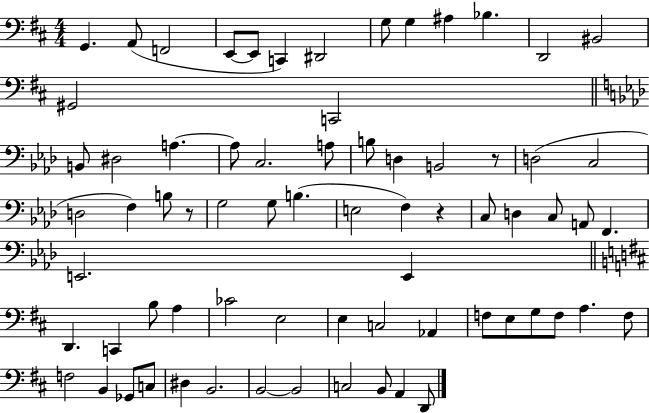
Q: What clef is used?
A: bass